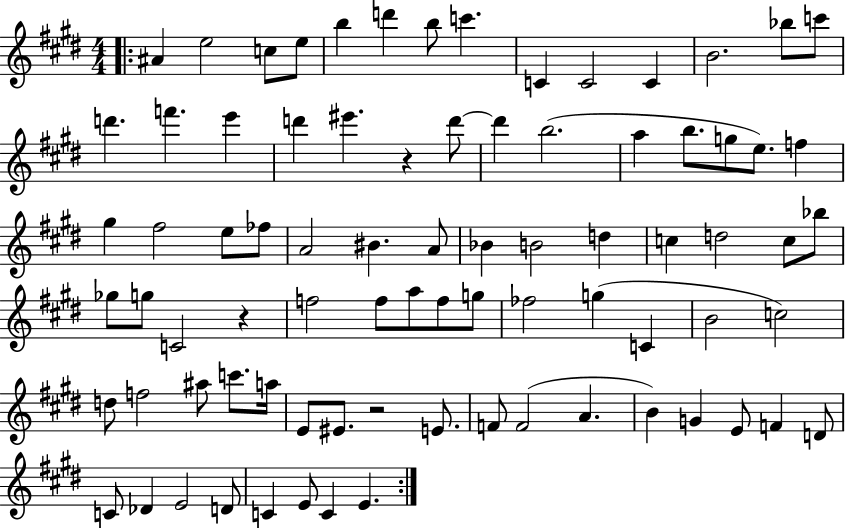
X:1
T:
M:4/4
L:1/8
K:E
|: ^A2 e4 =c e | b2 =d'2 b =c'3 | =C2 =C4 =C2 | B6 _b =c' |
=d'3 =f'3 e'2 | =d'2 ^e'3 z2 =d'- | =d'2 (b6 | a2 b3/2 =g e3/2) =f2 |
g2 f4 e _f | A4 ^B3 A | _B2 =B4 =d2 | =c2 =d4 =c _b |
_g =g =C4 z2 | =f4 =f a =f =g | _f4 (=g2 =C2 | B4 =c4) |
=d =f4 ^a =c'3/2 =a/2 | E ^E3/2 z4 =E3/2 | =F (=F4 A3 | B2) =G2 E =F2 =D |
=C _D2 E4 =D | =C2 E =C2 E3 :|